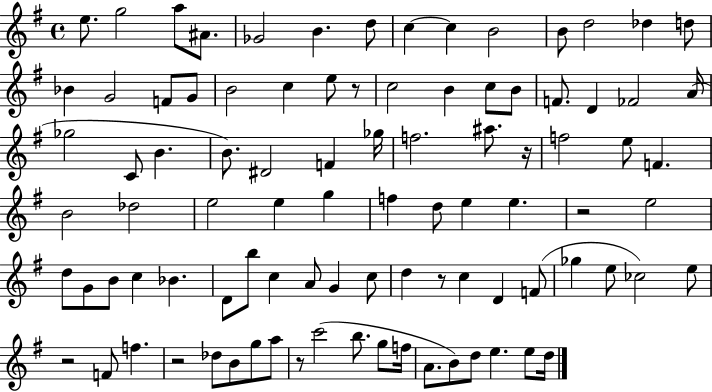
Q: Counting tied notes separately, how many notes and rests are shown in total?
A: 93